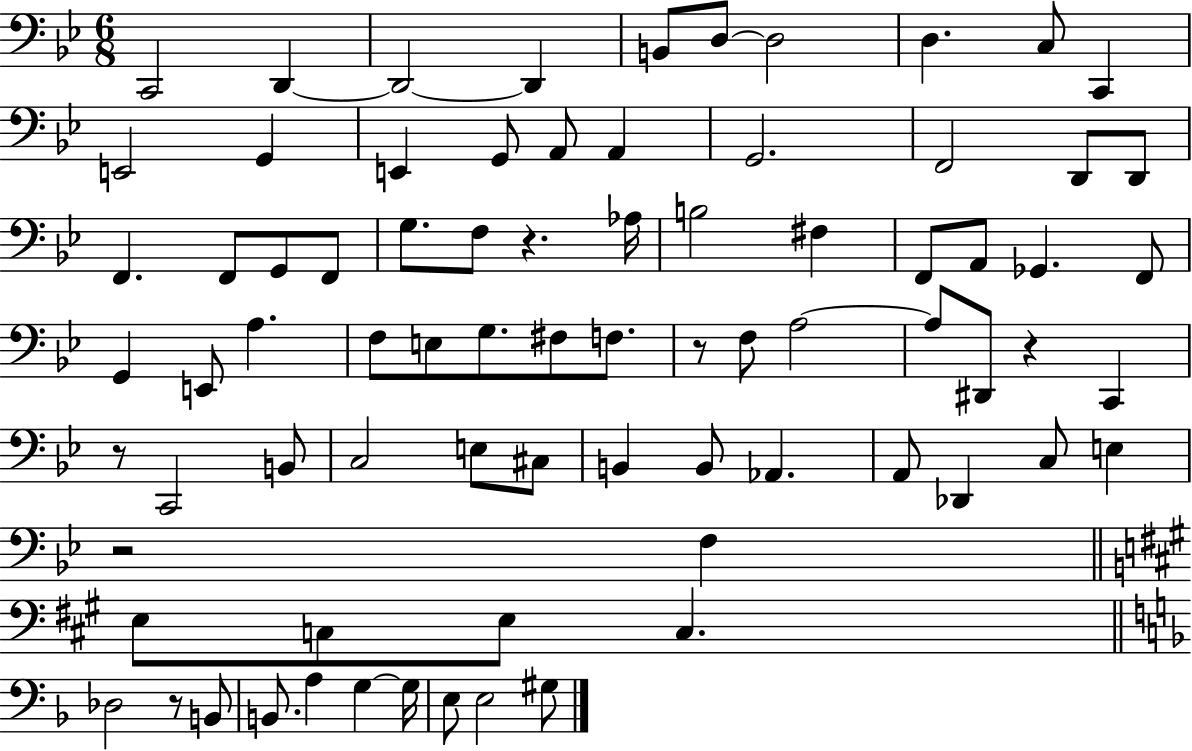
X:1
T:
M:6/8
L:1/8
K:Bb clef=bass
C,,4 D,,2- | D,,4- D,,2 | =B,, D,- D,4 | D,3 C, C,,2 |
=E,,4 G,,2 | =E,,2 G,, A,, A,,2 | G,,6 | F,,4 D,, D,, |
F,,3 F,, G,, F,, | G,3/2 F, z3 _A,/2 | =B,4 ^F,2 | F,, A,, _G,,3 F,, |
G,,2 =E,, A,3 | F, =E, G,3/2 ^F, =F,3/2 | z F, A,4- | A, ^D,, z2 C,,2 |
z C,,4 =B,, | C,4 =E, ^C, | =B,,2 =B,, _A,,3 | A,, _D,,2 C, =E,2 |
z4 F,2 ||
K:A clef=bass
E, =C, E, =C,3 ||
K:F clef=bass
_D,4 z =B,, | =B,,3/2 A,2 G,2- G,/2 | E, E,4 ^G, |]